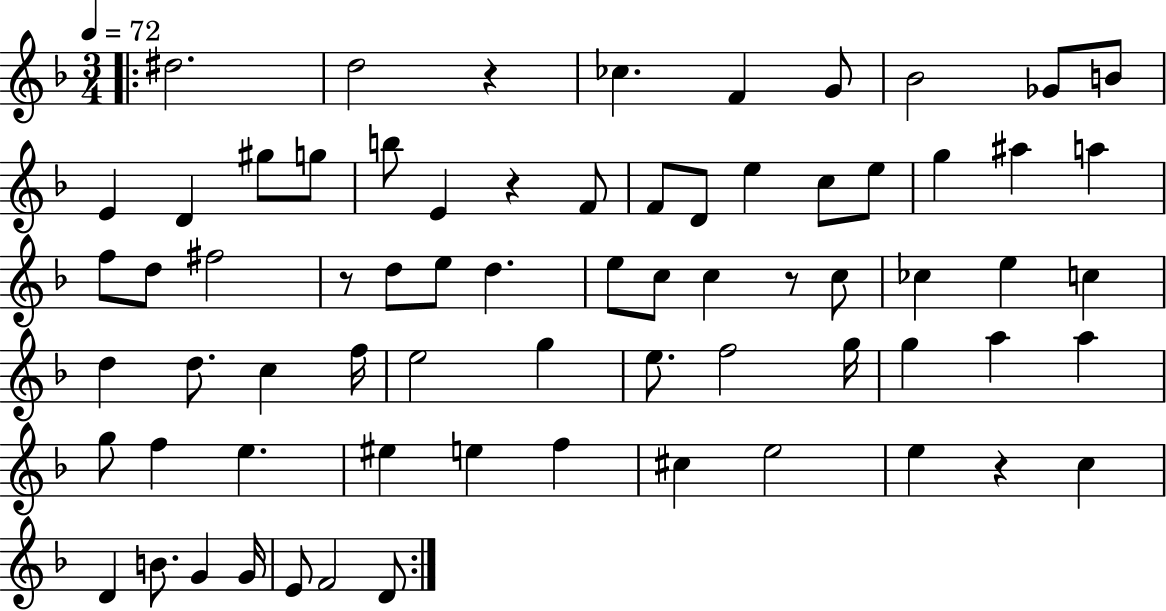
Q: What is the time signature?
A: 3/4